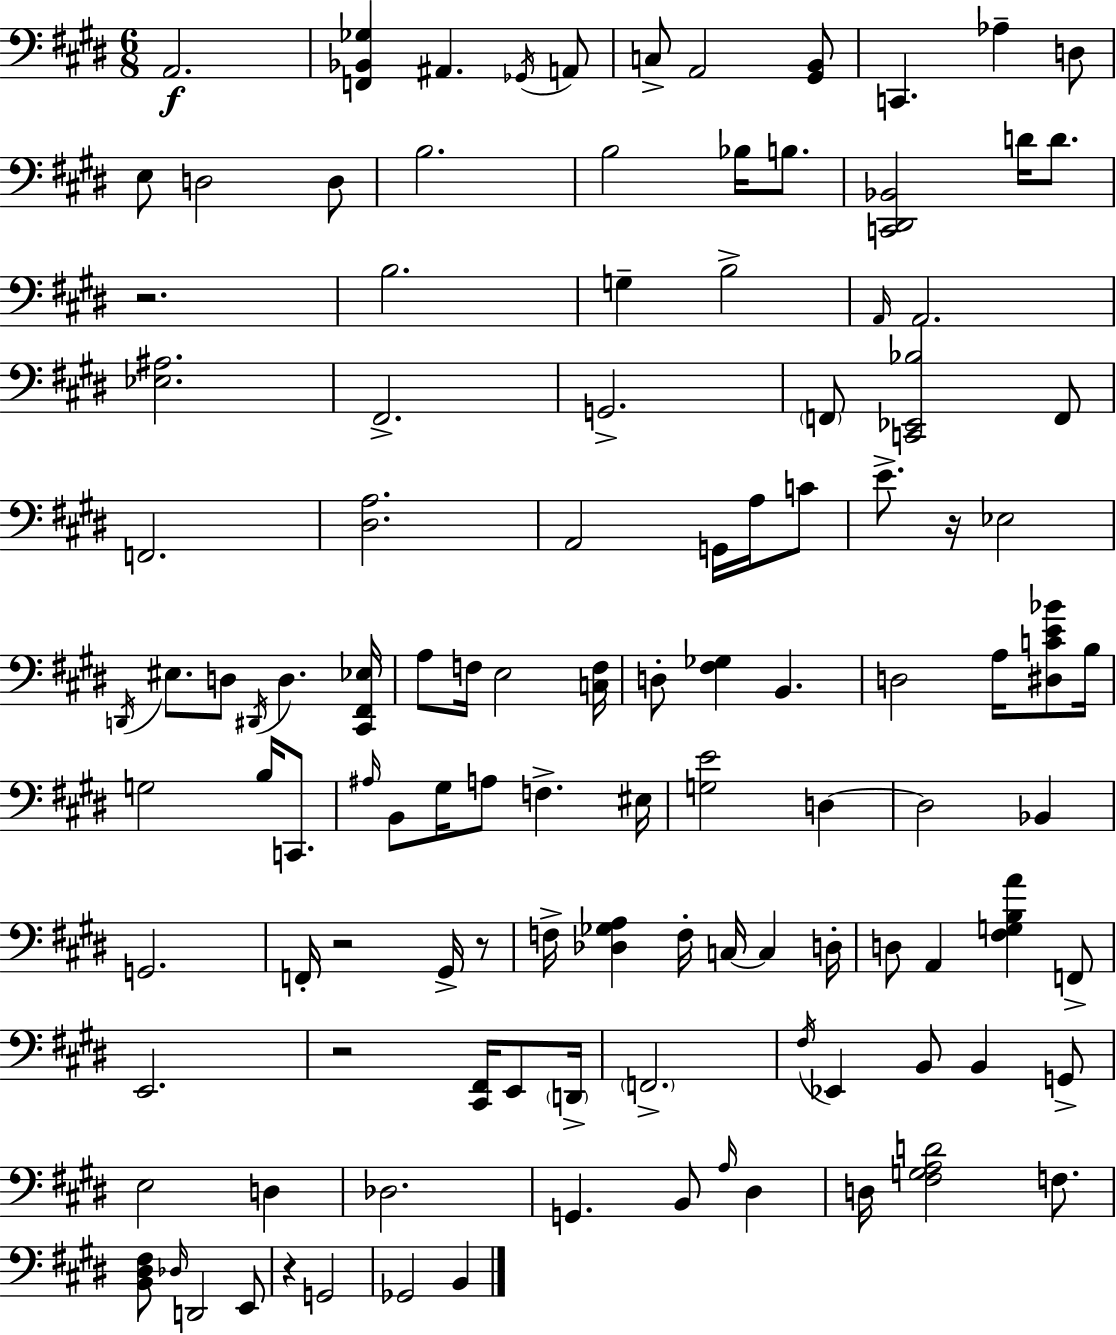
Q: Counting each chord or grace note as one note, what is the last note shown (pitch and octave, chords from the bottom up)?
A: B2